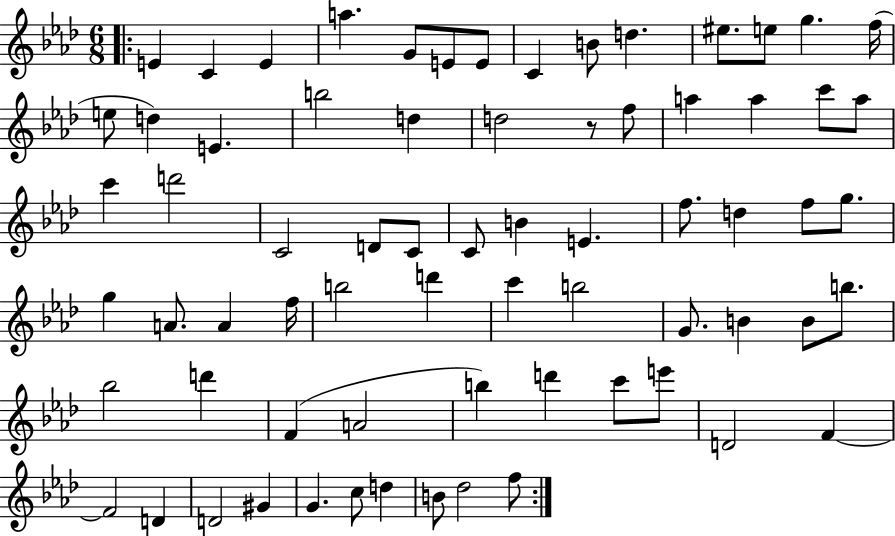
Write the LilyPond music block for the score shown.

{
  \clef treble
  \numericTimeSignature
  \time 6/8
  \key aes \major
  \repeat volta 2 { \bar ".|:" e'4 c'4 e'4 | a''4. g'8 e'8 e'8 | c'4 b'8 d''4. | eis''8. e''8 g''4. f''16( | \break e''8 d''4) e'4. | b''2 d''4 | d''2 r8 f''8 | a''4 a''4 c'''8 a''8 | \break c'''4 d'''2 | c'2 d'8 c'8 | c'8 b'4 e'4. | f''8. d''4 f''8 g''8. | \break g''4 a'8. a'4 f''16 | b''2 d'''4 | c'''4 b''2 | g'8. b'4 b'8 b''8. | \break bes''2 d'''4 | f'4( a'2 | b''4) d'''4 c'''8 e'''8 | d'2 f'4~ | \break f'2 d'4 | d'2 gis'4 | g'4. c''8 d''4 | b'8 des''2 f''8 | \break }
}